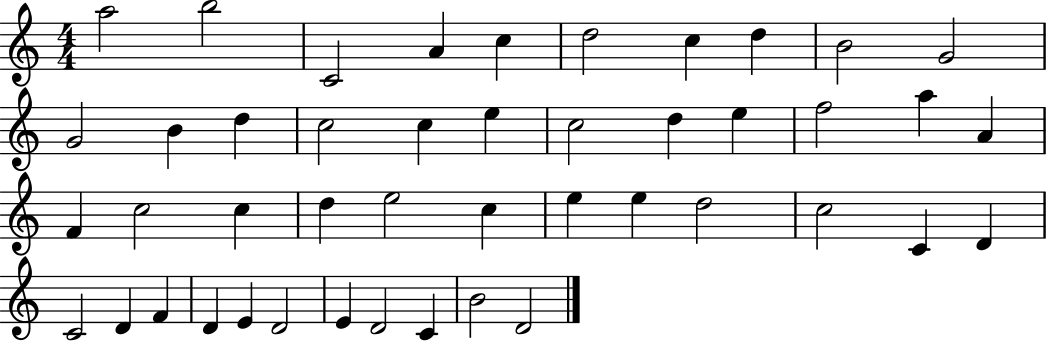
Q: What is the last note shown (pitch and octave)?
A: D4